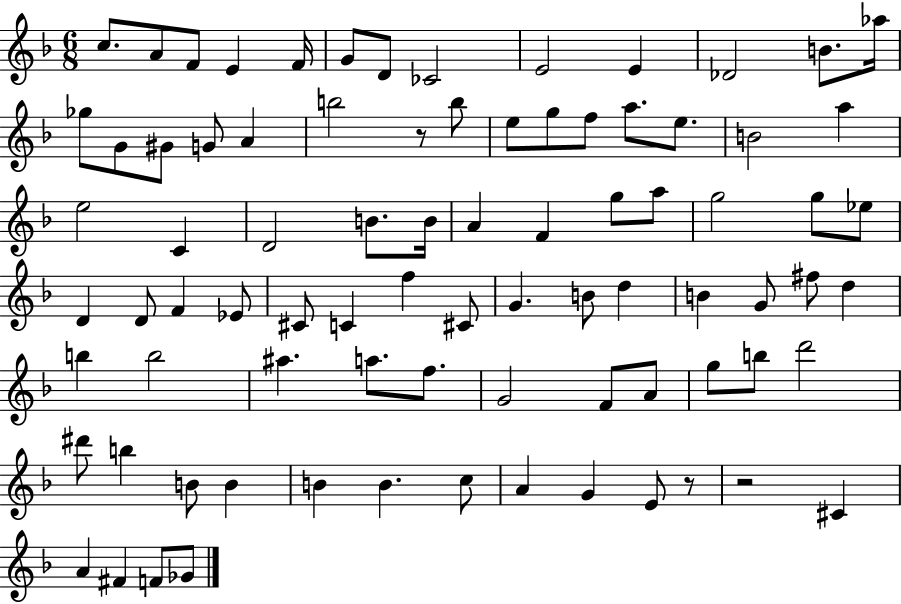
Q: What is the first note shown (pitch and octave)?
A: C5